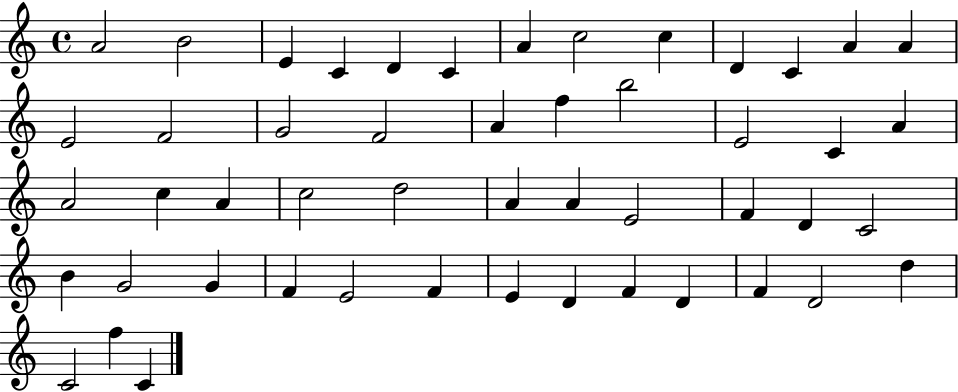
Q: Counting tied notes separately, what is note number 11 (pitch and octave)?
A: C4